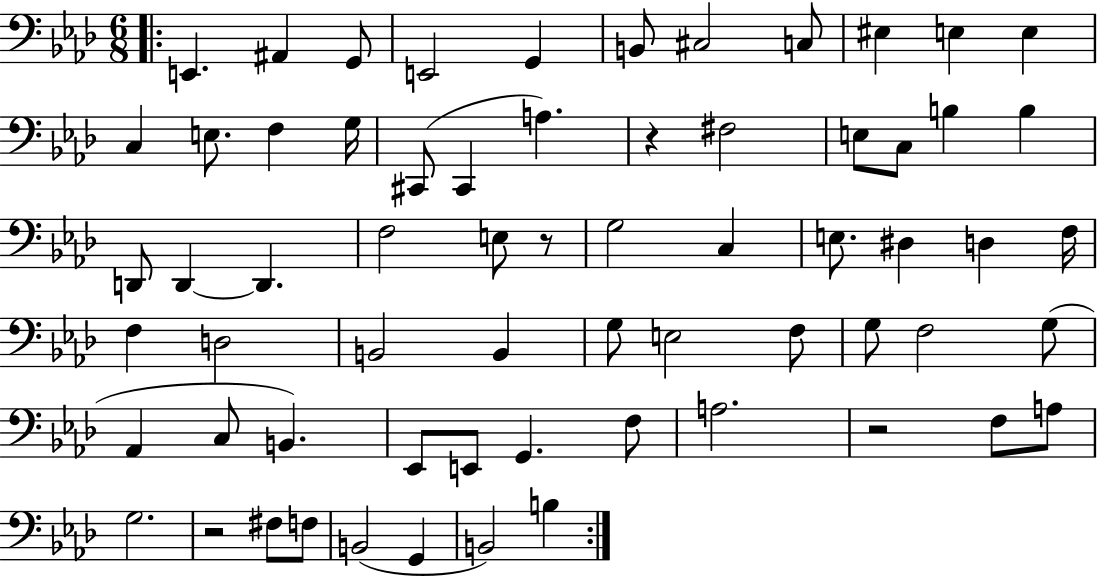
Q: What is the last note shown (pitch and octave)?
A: B3